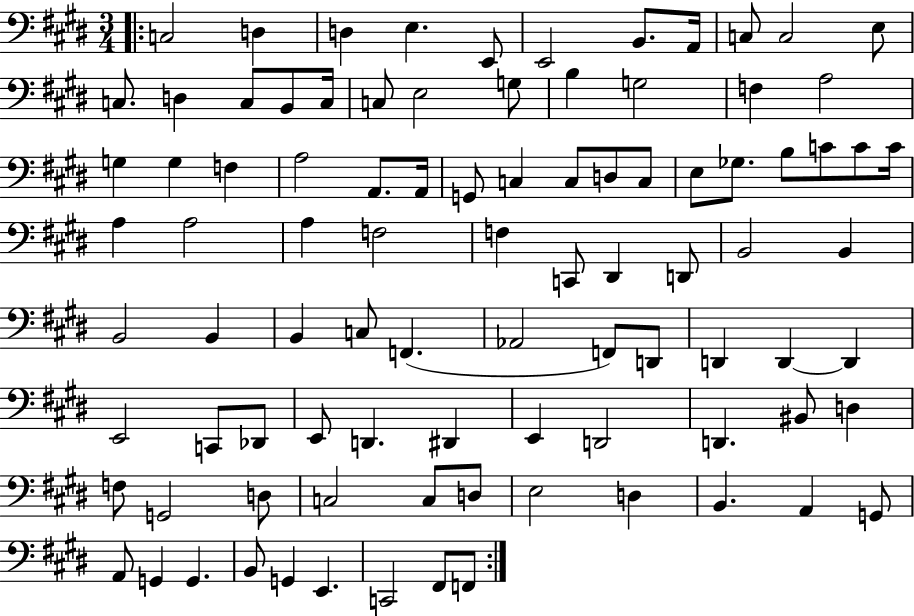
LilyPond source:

{
  \clef bass
  \numericTimeSignature
  \time 3/4
  \key e \major
  \repeat volta 2 { \bar ".|:" c2 d4 | d4 e4. e,8 | e,2 b,8. a,16 | c8 c2 e8 | \break c8. d4 c8 b,8 c16 | c8 e2 g8 | b4 g2 | f4 a2 | \break g4 g4 f4 | a2 a,8. a,16 | g,8 c4 c8 d8 c8 | e8 ges8. b8 c'8 c'8 c'16 | \break a4 a2 | a4 f2 | f4 c,8 dis,4 d,8 | b,2 b,4 | \break b,2 b,4 | b,4 c8 f,4.( | aes,2 f,8) d,8 | d,4 d,4~ d,4 | \break e,2 c,8 des,8 | e,8 d,4. dis,4 | e,4 d,2 | d,4. bis,8 d4 | \break f8 g,2 d8 | c2 c8 d8 | e2 d4 | b,4. a,4 g,8 | \break a,8 g,4 g,4. | b,8 g,4 e,4. | c,2 fis,8 f,8 | }
}